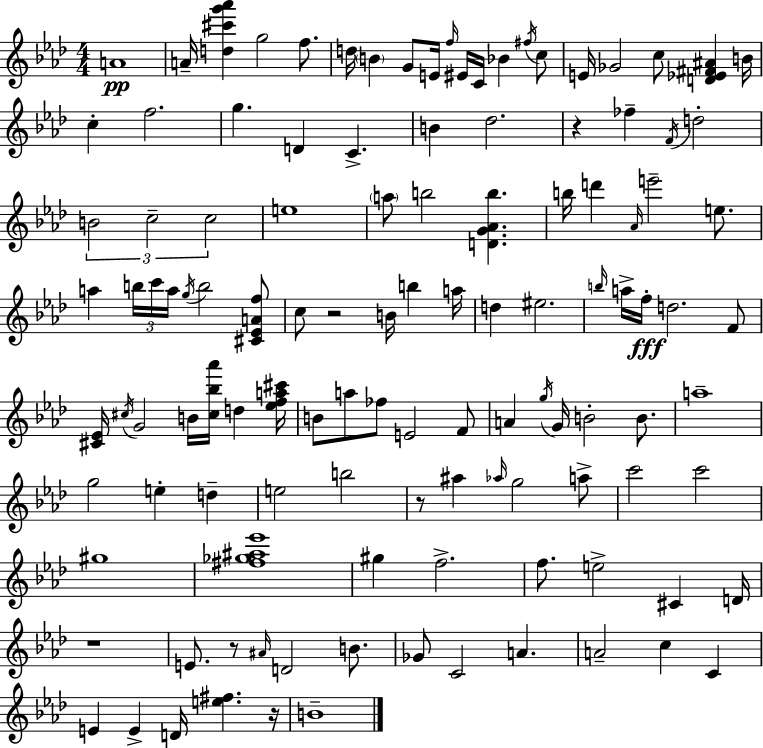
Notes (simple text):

A4/w A4/s [D5,C#6,G6,Ab6]/q G5/h F5/e. D5/s B4/q G4/e E4/s {F5/s} E#4/s C4/s Bb4/q {F#5/s} C5/e E4/s Gb4/h C5/e [D4,Eb4,F#4,A#4]/q B4/s C5/q F5/h. G5/q. D4/q C4/q. B4/q Db5/h. R/q Fb5/q {F4/s} D5/h 3(B4/h C5/h C5/h) E5/w A5/e B5/h [D4,G4,Ab4,B5]/q. B5/s D6/q {Ab4/s} E6/h E5/e. A5/q 3(B5/s C6/s A5/s) {G5/s} B5/h [C#4,Eb4,A4,F5]/e C5/e R/h B4/s B5/q A5/s D5/q E#5/h. {B5/s} A5/s F5/s D5/h. F4/e [C#4,Eb4]/s {C#5/s} G4/h B4/s [C#5,Bb5,Ab6]/s D5/q [Eb5,F5,A5,C#6]/s B4/e A5/e Fb5/e E4/h F4/e A4/q {G5/s} G4/s B4/h B4/e. A5/w G5/h E5/q D5/q E5/h B5/h R/e A#5/q {Ab5/s} G5/h A5/e C6/h C6/h G#5/w [F#5,Gb5,A#5,Eb6]/w G#5/q F5/h. F5/e. E5/h C#4/q D4/s R/w E4/e. R/e {A#4/s} D4/h B4/e. Gb4/e C4/h A4/q. A4/h C5/q C4/q E4/q E4/q D4/s [E5,F#5]/q. R/s B4/w